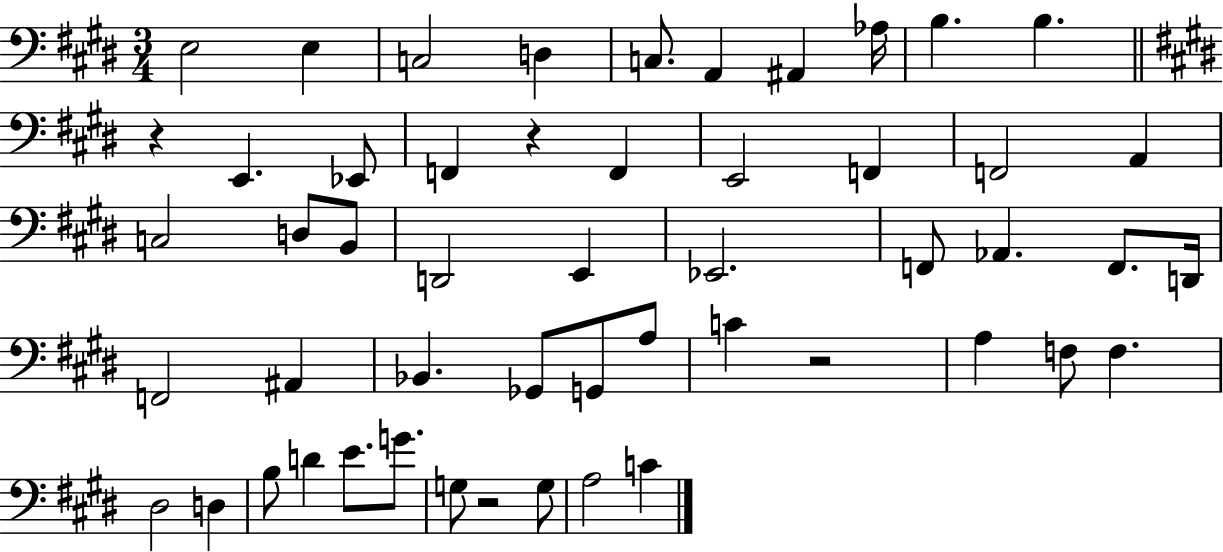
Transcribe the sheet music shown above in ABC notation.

X:1
T:
M:3/4
L:1/8
K:E clef=bass
E,4 E,2 | =C,4 =D,2 | =C,3/2 A,,2 ^A,,2 _A,/2 | B,3 B,3 ||
K:E clef=bass
z2 E,,3 _E,, | =F,,2 z2 =F,,2 | E,,4 =F,,2 | =F,,4 A,,2 |
=C,4 =D, B,, | =D,,4 E,,2 | _E,,6 | =F,, _A,,3 =F,,3/2 =D,,/2 |
=F,,4 ^A,,2 | _B,,3 _G,, =G,, A, | =C2 z4 | A,2 =F, =F,3 |
D,4 =D,2 | B, =D2 E3/2 =G3/2 | =G, z4 =G, | A,4 =C2 |]